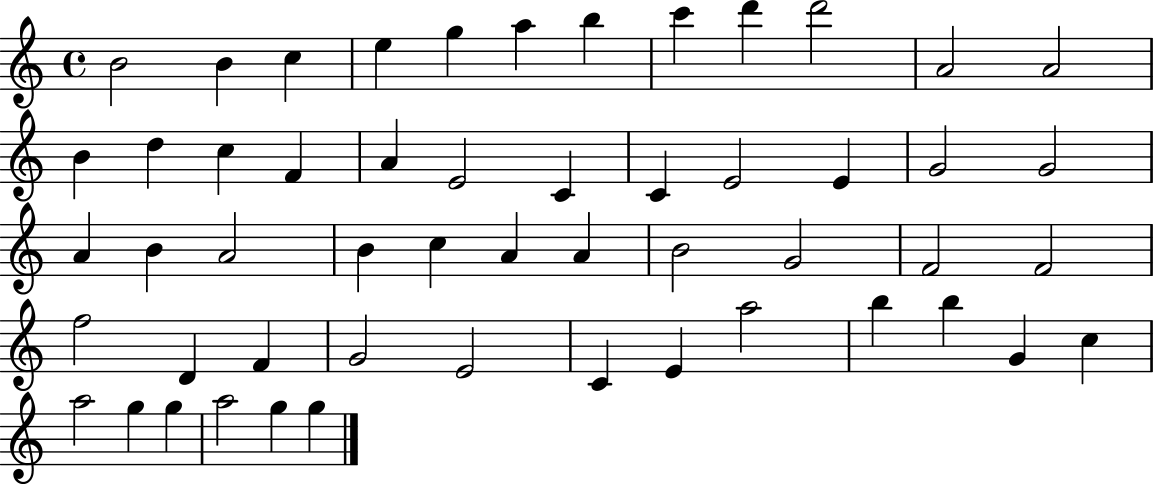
{
  \clef treble
  \time 4/4
  \defaultTimeSignature
  \key c \major
  b'2 b'4 c''4 | e''4 g''4 a''4 b''4 | c'''4 d'''4 d'''2 | a'2 a'2 | \break b'4 d''4 c''4 f'4 | a'4 e'2 c'4 | c'4 e'2 e'4 | g'2 g'2 | \break a'4 b'4 a'2 | b'4 c''4 a'4 a'4 | b'2 g'2 | f'2 f'2 | \break f''2 d'4 f'4 | g'2 e'2 | c'4 e'4 a''2 | b''4 b''4 g'4 c''4 | \break a''2 g''4 g''4 | a''2 g''4 g''4 | \bar "|."
}